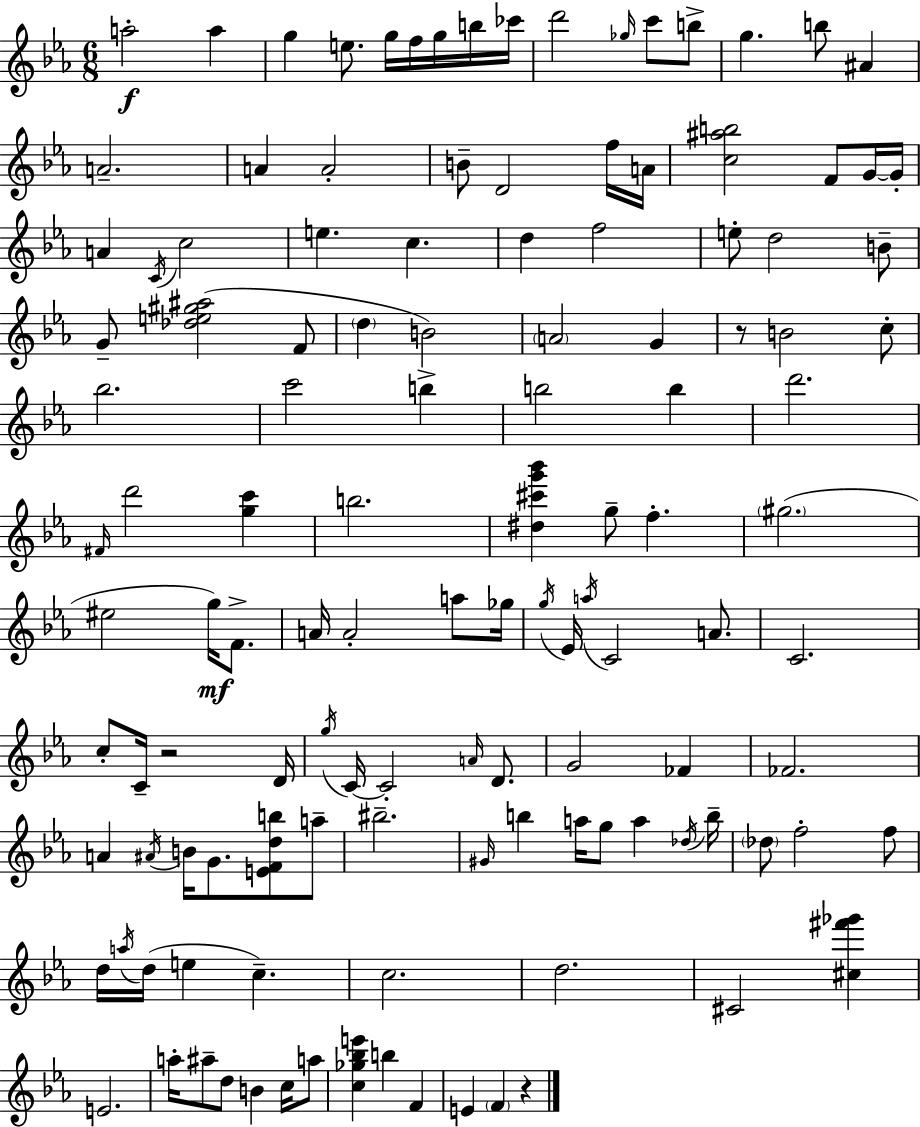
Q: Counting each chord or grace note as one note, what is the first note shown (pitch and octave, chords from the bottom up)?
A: A5